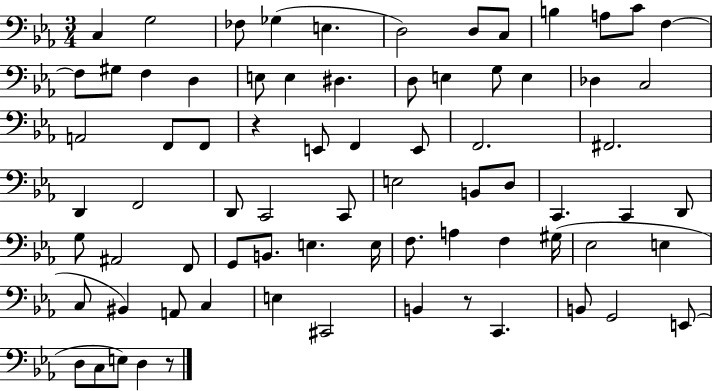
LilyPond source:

{
  \clef bass
  \numericTimeSignature
  \time 3/4
  \key ees \major
  c4 g2 | fes8 ges4( e4. | d2) d8 c8 | b4 a8 c'8 f4~ | \break f8 gis8 f4 d4 | e8 e4 dis4. | d8 e4 g8 e4 | des4 c2 | \break a,2 f,8 f,8 | r4 e,8 f,4 e,8 | f,2. | fis,2. | \break d,4 f,2 | d,8 c,2 c,8 | e2 b,8 d8 | c,4. c,4 d,8 | \break g8 ais,2 f,8 | g,8 b,8. e4. e16 | f8. a4 f4 gis16( | ees2 e4 | \break c8 bis,4) a,8 c4 | e4 cis,2 | b,4 r8 c,4. | b,8 g,2 e,8( | \break d8 c8 e8) d4 r8 | \bar "|."
}